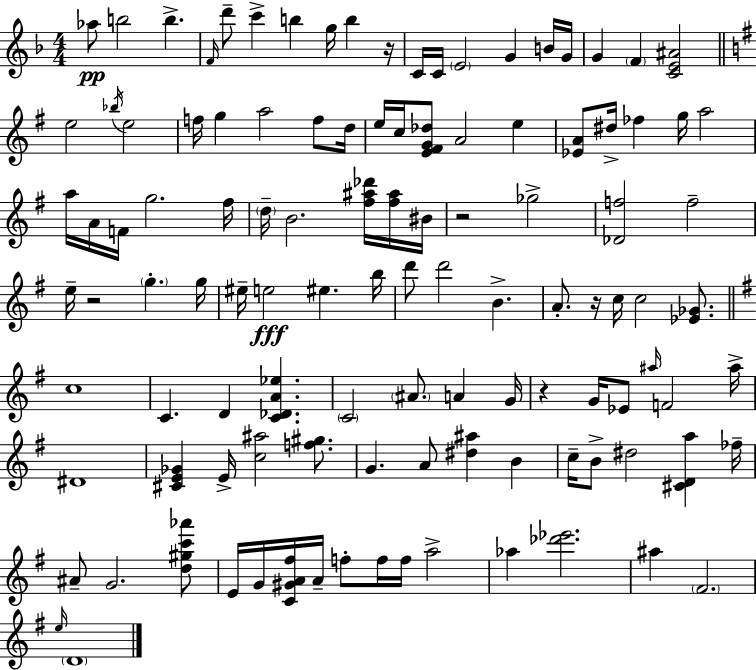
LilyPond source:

{
  \clef treble
  \numericTimeSignature
  \time 4/4
  \key f \major
  aes''8\pp b''2 b''4.-> | \grace { f'16 } d'''8-- c'''4-> b''4 g''16 b''4 r16 | c'16 c'16 \parenthesize e'2 g'4 b'16 g'16 | g'4 \parenthesize f'4 <c' e' ais'>2 | \break \bar "||" \break \key g \major e''2 \acciaccatura { bes''16 } e''2 | f''16 g''4 a''2 f''8 d''16 | e''16 c''16 <e' fis' g' des''>8 a'2 e''4 | <ees' a'>8 dis''16-> fes''4 g''16 a''2 | \break a''16 a'16 f'16 g''2. fis''16 | \parenthesize d''16-- b'2. <fis'' ais'' des'''>16 <fis'' ais''>16 bis'16 | r2 ges''2-> | <des' f''>2 f''2-- | \break e''16-- r2 \parenthesize g''4.-. g''16 | eis''16-- e''2\fff eis''4. b''16 | d'''8 d'''2 b'4.-> | a'8.-. r16 c''16 c''2 <ees' ges'>8. | \break \bar "||" \break \key e \minor c''1 | c'4. d'4 <c' des' a' ees''>4. | \parenthesize c'2 \parenthesize ais'8. a'4 g'16 | r4 g'16 ees'8 \grace { ais''16 } f'2 ais''16-> | \break dis'1 | <cis' e' ges'>4 e'16-> <c'' ais''>2 <f'' gis''>8. | g'4. a'8 <dis'' ais''>4 b'4 | c''16-- b'8-> dis''2 <cis' d' a''>4 fes''16-- | \break ais'8-- g'2. <d'' gis'' c''' aes'''>8 | e'16 g'16 <c' gis' a' fis''>16 a'16-- f''8-. f''16 f''16 a''2-> | aes''4 <des''' ees'''>2. | ais''4 \parenthesize fis'2. | \break \grace { e''16 } \parenthesize d'1 | \bar "|."
}